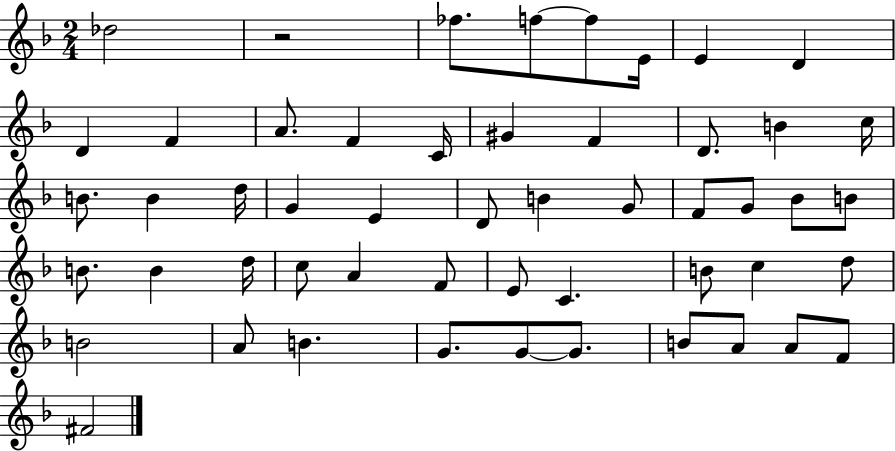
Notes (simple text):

Db5/h R/h Fb5/e. F5/e F5/e E4/s E4/q D4/q D4/q F4/q A4/e. F4/q C4/s G#4/q F4/q D4/e. B4/q C5/s B4/e. B4/q D5/s G4/q E4/q D4/e B4/q G4/e F4/e G4/e Bb4/e B4/e B4/e. B4/q D5/s C5/e A4/q F4/e E4/e C4/q. B4/e C5/q D5/e B4/h A4/e B4/q. G4/e. G4/e G4/e. B4/e A4/e A4/e F4/e F#4/h